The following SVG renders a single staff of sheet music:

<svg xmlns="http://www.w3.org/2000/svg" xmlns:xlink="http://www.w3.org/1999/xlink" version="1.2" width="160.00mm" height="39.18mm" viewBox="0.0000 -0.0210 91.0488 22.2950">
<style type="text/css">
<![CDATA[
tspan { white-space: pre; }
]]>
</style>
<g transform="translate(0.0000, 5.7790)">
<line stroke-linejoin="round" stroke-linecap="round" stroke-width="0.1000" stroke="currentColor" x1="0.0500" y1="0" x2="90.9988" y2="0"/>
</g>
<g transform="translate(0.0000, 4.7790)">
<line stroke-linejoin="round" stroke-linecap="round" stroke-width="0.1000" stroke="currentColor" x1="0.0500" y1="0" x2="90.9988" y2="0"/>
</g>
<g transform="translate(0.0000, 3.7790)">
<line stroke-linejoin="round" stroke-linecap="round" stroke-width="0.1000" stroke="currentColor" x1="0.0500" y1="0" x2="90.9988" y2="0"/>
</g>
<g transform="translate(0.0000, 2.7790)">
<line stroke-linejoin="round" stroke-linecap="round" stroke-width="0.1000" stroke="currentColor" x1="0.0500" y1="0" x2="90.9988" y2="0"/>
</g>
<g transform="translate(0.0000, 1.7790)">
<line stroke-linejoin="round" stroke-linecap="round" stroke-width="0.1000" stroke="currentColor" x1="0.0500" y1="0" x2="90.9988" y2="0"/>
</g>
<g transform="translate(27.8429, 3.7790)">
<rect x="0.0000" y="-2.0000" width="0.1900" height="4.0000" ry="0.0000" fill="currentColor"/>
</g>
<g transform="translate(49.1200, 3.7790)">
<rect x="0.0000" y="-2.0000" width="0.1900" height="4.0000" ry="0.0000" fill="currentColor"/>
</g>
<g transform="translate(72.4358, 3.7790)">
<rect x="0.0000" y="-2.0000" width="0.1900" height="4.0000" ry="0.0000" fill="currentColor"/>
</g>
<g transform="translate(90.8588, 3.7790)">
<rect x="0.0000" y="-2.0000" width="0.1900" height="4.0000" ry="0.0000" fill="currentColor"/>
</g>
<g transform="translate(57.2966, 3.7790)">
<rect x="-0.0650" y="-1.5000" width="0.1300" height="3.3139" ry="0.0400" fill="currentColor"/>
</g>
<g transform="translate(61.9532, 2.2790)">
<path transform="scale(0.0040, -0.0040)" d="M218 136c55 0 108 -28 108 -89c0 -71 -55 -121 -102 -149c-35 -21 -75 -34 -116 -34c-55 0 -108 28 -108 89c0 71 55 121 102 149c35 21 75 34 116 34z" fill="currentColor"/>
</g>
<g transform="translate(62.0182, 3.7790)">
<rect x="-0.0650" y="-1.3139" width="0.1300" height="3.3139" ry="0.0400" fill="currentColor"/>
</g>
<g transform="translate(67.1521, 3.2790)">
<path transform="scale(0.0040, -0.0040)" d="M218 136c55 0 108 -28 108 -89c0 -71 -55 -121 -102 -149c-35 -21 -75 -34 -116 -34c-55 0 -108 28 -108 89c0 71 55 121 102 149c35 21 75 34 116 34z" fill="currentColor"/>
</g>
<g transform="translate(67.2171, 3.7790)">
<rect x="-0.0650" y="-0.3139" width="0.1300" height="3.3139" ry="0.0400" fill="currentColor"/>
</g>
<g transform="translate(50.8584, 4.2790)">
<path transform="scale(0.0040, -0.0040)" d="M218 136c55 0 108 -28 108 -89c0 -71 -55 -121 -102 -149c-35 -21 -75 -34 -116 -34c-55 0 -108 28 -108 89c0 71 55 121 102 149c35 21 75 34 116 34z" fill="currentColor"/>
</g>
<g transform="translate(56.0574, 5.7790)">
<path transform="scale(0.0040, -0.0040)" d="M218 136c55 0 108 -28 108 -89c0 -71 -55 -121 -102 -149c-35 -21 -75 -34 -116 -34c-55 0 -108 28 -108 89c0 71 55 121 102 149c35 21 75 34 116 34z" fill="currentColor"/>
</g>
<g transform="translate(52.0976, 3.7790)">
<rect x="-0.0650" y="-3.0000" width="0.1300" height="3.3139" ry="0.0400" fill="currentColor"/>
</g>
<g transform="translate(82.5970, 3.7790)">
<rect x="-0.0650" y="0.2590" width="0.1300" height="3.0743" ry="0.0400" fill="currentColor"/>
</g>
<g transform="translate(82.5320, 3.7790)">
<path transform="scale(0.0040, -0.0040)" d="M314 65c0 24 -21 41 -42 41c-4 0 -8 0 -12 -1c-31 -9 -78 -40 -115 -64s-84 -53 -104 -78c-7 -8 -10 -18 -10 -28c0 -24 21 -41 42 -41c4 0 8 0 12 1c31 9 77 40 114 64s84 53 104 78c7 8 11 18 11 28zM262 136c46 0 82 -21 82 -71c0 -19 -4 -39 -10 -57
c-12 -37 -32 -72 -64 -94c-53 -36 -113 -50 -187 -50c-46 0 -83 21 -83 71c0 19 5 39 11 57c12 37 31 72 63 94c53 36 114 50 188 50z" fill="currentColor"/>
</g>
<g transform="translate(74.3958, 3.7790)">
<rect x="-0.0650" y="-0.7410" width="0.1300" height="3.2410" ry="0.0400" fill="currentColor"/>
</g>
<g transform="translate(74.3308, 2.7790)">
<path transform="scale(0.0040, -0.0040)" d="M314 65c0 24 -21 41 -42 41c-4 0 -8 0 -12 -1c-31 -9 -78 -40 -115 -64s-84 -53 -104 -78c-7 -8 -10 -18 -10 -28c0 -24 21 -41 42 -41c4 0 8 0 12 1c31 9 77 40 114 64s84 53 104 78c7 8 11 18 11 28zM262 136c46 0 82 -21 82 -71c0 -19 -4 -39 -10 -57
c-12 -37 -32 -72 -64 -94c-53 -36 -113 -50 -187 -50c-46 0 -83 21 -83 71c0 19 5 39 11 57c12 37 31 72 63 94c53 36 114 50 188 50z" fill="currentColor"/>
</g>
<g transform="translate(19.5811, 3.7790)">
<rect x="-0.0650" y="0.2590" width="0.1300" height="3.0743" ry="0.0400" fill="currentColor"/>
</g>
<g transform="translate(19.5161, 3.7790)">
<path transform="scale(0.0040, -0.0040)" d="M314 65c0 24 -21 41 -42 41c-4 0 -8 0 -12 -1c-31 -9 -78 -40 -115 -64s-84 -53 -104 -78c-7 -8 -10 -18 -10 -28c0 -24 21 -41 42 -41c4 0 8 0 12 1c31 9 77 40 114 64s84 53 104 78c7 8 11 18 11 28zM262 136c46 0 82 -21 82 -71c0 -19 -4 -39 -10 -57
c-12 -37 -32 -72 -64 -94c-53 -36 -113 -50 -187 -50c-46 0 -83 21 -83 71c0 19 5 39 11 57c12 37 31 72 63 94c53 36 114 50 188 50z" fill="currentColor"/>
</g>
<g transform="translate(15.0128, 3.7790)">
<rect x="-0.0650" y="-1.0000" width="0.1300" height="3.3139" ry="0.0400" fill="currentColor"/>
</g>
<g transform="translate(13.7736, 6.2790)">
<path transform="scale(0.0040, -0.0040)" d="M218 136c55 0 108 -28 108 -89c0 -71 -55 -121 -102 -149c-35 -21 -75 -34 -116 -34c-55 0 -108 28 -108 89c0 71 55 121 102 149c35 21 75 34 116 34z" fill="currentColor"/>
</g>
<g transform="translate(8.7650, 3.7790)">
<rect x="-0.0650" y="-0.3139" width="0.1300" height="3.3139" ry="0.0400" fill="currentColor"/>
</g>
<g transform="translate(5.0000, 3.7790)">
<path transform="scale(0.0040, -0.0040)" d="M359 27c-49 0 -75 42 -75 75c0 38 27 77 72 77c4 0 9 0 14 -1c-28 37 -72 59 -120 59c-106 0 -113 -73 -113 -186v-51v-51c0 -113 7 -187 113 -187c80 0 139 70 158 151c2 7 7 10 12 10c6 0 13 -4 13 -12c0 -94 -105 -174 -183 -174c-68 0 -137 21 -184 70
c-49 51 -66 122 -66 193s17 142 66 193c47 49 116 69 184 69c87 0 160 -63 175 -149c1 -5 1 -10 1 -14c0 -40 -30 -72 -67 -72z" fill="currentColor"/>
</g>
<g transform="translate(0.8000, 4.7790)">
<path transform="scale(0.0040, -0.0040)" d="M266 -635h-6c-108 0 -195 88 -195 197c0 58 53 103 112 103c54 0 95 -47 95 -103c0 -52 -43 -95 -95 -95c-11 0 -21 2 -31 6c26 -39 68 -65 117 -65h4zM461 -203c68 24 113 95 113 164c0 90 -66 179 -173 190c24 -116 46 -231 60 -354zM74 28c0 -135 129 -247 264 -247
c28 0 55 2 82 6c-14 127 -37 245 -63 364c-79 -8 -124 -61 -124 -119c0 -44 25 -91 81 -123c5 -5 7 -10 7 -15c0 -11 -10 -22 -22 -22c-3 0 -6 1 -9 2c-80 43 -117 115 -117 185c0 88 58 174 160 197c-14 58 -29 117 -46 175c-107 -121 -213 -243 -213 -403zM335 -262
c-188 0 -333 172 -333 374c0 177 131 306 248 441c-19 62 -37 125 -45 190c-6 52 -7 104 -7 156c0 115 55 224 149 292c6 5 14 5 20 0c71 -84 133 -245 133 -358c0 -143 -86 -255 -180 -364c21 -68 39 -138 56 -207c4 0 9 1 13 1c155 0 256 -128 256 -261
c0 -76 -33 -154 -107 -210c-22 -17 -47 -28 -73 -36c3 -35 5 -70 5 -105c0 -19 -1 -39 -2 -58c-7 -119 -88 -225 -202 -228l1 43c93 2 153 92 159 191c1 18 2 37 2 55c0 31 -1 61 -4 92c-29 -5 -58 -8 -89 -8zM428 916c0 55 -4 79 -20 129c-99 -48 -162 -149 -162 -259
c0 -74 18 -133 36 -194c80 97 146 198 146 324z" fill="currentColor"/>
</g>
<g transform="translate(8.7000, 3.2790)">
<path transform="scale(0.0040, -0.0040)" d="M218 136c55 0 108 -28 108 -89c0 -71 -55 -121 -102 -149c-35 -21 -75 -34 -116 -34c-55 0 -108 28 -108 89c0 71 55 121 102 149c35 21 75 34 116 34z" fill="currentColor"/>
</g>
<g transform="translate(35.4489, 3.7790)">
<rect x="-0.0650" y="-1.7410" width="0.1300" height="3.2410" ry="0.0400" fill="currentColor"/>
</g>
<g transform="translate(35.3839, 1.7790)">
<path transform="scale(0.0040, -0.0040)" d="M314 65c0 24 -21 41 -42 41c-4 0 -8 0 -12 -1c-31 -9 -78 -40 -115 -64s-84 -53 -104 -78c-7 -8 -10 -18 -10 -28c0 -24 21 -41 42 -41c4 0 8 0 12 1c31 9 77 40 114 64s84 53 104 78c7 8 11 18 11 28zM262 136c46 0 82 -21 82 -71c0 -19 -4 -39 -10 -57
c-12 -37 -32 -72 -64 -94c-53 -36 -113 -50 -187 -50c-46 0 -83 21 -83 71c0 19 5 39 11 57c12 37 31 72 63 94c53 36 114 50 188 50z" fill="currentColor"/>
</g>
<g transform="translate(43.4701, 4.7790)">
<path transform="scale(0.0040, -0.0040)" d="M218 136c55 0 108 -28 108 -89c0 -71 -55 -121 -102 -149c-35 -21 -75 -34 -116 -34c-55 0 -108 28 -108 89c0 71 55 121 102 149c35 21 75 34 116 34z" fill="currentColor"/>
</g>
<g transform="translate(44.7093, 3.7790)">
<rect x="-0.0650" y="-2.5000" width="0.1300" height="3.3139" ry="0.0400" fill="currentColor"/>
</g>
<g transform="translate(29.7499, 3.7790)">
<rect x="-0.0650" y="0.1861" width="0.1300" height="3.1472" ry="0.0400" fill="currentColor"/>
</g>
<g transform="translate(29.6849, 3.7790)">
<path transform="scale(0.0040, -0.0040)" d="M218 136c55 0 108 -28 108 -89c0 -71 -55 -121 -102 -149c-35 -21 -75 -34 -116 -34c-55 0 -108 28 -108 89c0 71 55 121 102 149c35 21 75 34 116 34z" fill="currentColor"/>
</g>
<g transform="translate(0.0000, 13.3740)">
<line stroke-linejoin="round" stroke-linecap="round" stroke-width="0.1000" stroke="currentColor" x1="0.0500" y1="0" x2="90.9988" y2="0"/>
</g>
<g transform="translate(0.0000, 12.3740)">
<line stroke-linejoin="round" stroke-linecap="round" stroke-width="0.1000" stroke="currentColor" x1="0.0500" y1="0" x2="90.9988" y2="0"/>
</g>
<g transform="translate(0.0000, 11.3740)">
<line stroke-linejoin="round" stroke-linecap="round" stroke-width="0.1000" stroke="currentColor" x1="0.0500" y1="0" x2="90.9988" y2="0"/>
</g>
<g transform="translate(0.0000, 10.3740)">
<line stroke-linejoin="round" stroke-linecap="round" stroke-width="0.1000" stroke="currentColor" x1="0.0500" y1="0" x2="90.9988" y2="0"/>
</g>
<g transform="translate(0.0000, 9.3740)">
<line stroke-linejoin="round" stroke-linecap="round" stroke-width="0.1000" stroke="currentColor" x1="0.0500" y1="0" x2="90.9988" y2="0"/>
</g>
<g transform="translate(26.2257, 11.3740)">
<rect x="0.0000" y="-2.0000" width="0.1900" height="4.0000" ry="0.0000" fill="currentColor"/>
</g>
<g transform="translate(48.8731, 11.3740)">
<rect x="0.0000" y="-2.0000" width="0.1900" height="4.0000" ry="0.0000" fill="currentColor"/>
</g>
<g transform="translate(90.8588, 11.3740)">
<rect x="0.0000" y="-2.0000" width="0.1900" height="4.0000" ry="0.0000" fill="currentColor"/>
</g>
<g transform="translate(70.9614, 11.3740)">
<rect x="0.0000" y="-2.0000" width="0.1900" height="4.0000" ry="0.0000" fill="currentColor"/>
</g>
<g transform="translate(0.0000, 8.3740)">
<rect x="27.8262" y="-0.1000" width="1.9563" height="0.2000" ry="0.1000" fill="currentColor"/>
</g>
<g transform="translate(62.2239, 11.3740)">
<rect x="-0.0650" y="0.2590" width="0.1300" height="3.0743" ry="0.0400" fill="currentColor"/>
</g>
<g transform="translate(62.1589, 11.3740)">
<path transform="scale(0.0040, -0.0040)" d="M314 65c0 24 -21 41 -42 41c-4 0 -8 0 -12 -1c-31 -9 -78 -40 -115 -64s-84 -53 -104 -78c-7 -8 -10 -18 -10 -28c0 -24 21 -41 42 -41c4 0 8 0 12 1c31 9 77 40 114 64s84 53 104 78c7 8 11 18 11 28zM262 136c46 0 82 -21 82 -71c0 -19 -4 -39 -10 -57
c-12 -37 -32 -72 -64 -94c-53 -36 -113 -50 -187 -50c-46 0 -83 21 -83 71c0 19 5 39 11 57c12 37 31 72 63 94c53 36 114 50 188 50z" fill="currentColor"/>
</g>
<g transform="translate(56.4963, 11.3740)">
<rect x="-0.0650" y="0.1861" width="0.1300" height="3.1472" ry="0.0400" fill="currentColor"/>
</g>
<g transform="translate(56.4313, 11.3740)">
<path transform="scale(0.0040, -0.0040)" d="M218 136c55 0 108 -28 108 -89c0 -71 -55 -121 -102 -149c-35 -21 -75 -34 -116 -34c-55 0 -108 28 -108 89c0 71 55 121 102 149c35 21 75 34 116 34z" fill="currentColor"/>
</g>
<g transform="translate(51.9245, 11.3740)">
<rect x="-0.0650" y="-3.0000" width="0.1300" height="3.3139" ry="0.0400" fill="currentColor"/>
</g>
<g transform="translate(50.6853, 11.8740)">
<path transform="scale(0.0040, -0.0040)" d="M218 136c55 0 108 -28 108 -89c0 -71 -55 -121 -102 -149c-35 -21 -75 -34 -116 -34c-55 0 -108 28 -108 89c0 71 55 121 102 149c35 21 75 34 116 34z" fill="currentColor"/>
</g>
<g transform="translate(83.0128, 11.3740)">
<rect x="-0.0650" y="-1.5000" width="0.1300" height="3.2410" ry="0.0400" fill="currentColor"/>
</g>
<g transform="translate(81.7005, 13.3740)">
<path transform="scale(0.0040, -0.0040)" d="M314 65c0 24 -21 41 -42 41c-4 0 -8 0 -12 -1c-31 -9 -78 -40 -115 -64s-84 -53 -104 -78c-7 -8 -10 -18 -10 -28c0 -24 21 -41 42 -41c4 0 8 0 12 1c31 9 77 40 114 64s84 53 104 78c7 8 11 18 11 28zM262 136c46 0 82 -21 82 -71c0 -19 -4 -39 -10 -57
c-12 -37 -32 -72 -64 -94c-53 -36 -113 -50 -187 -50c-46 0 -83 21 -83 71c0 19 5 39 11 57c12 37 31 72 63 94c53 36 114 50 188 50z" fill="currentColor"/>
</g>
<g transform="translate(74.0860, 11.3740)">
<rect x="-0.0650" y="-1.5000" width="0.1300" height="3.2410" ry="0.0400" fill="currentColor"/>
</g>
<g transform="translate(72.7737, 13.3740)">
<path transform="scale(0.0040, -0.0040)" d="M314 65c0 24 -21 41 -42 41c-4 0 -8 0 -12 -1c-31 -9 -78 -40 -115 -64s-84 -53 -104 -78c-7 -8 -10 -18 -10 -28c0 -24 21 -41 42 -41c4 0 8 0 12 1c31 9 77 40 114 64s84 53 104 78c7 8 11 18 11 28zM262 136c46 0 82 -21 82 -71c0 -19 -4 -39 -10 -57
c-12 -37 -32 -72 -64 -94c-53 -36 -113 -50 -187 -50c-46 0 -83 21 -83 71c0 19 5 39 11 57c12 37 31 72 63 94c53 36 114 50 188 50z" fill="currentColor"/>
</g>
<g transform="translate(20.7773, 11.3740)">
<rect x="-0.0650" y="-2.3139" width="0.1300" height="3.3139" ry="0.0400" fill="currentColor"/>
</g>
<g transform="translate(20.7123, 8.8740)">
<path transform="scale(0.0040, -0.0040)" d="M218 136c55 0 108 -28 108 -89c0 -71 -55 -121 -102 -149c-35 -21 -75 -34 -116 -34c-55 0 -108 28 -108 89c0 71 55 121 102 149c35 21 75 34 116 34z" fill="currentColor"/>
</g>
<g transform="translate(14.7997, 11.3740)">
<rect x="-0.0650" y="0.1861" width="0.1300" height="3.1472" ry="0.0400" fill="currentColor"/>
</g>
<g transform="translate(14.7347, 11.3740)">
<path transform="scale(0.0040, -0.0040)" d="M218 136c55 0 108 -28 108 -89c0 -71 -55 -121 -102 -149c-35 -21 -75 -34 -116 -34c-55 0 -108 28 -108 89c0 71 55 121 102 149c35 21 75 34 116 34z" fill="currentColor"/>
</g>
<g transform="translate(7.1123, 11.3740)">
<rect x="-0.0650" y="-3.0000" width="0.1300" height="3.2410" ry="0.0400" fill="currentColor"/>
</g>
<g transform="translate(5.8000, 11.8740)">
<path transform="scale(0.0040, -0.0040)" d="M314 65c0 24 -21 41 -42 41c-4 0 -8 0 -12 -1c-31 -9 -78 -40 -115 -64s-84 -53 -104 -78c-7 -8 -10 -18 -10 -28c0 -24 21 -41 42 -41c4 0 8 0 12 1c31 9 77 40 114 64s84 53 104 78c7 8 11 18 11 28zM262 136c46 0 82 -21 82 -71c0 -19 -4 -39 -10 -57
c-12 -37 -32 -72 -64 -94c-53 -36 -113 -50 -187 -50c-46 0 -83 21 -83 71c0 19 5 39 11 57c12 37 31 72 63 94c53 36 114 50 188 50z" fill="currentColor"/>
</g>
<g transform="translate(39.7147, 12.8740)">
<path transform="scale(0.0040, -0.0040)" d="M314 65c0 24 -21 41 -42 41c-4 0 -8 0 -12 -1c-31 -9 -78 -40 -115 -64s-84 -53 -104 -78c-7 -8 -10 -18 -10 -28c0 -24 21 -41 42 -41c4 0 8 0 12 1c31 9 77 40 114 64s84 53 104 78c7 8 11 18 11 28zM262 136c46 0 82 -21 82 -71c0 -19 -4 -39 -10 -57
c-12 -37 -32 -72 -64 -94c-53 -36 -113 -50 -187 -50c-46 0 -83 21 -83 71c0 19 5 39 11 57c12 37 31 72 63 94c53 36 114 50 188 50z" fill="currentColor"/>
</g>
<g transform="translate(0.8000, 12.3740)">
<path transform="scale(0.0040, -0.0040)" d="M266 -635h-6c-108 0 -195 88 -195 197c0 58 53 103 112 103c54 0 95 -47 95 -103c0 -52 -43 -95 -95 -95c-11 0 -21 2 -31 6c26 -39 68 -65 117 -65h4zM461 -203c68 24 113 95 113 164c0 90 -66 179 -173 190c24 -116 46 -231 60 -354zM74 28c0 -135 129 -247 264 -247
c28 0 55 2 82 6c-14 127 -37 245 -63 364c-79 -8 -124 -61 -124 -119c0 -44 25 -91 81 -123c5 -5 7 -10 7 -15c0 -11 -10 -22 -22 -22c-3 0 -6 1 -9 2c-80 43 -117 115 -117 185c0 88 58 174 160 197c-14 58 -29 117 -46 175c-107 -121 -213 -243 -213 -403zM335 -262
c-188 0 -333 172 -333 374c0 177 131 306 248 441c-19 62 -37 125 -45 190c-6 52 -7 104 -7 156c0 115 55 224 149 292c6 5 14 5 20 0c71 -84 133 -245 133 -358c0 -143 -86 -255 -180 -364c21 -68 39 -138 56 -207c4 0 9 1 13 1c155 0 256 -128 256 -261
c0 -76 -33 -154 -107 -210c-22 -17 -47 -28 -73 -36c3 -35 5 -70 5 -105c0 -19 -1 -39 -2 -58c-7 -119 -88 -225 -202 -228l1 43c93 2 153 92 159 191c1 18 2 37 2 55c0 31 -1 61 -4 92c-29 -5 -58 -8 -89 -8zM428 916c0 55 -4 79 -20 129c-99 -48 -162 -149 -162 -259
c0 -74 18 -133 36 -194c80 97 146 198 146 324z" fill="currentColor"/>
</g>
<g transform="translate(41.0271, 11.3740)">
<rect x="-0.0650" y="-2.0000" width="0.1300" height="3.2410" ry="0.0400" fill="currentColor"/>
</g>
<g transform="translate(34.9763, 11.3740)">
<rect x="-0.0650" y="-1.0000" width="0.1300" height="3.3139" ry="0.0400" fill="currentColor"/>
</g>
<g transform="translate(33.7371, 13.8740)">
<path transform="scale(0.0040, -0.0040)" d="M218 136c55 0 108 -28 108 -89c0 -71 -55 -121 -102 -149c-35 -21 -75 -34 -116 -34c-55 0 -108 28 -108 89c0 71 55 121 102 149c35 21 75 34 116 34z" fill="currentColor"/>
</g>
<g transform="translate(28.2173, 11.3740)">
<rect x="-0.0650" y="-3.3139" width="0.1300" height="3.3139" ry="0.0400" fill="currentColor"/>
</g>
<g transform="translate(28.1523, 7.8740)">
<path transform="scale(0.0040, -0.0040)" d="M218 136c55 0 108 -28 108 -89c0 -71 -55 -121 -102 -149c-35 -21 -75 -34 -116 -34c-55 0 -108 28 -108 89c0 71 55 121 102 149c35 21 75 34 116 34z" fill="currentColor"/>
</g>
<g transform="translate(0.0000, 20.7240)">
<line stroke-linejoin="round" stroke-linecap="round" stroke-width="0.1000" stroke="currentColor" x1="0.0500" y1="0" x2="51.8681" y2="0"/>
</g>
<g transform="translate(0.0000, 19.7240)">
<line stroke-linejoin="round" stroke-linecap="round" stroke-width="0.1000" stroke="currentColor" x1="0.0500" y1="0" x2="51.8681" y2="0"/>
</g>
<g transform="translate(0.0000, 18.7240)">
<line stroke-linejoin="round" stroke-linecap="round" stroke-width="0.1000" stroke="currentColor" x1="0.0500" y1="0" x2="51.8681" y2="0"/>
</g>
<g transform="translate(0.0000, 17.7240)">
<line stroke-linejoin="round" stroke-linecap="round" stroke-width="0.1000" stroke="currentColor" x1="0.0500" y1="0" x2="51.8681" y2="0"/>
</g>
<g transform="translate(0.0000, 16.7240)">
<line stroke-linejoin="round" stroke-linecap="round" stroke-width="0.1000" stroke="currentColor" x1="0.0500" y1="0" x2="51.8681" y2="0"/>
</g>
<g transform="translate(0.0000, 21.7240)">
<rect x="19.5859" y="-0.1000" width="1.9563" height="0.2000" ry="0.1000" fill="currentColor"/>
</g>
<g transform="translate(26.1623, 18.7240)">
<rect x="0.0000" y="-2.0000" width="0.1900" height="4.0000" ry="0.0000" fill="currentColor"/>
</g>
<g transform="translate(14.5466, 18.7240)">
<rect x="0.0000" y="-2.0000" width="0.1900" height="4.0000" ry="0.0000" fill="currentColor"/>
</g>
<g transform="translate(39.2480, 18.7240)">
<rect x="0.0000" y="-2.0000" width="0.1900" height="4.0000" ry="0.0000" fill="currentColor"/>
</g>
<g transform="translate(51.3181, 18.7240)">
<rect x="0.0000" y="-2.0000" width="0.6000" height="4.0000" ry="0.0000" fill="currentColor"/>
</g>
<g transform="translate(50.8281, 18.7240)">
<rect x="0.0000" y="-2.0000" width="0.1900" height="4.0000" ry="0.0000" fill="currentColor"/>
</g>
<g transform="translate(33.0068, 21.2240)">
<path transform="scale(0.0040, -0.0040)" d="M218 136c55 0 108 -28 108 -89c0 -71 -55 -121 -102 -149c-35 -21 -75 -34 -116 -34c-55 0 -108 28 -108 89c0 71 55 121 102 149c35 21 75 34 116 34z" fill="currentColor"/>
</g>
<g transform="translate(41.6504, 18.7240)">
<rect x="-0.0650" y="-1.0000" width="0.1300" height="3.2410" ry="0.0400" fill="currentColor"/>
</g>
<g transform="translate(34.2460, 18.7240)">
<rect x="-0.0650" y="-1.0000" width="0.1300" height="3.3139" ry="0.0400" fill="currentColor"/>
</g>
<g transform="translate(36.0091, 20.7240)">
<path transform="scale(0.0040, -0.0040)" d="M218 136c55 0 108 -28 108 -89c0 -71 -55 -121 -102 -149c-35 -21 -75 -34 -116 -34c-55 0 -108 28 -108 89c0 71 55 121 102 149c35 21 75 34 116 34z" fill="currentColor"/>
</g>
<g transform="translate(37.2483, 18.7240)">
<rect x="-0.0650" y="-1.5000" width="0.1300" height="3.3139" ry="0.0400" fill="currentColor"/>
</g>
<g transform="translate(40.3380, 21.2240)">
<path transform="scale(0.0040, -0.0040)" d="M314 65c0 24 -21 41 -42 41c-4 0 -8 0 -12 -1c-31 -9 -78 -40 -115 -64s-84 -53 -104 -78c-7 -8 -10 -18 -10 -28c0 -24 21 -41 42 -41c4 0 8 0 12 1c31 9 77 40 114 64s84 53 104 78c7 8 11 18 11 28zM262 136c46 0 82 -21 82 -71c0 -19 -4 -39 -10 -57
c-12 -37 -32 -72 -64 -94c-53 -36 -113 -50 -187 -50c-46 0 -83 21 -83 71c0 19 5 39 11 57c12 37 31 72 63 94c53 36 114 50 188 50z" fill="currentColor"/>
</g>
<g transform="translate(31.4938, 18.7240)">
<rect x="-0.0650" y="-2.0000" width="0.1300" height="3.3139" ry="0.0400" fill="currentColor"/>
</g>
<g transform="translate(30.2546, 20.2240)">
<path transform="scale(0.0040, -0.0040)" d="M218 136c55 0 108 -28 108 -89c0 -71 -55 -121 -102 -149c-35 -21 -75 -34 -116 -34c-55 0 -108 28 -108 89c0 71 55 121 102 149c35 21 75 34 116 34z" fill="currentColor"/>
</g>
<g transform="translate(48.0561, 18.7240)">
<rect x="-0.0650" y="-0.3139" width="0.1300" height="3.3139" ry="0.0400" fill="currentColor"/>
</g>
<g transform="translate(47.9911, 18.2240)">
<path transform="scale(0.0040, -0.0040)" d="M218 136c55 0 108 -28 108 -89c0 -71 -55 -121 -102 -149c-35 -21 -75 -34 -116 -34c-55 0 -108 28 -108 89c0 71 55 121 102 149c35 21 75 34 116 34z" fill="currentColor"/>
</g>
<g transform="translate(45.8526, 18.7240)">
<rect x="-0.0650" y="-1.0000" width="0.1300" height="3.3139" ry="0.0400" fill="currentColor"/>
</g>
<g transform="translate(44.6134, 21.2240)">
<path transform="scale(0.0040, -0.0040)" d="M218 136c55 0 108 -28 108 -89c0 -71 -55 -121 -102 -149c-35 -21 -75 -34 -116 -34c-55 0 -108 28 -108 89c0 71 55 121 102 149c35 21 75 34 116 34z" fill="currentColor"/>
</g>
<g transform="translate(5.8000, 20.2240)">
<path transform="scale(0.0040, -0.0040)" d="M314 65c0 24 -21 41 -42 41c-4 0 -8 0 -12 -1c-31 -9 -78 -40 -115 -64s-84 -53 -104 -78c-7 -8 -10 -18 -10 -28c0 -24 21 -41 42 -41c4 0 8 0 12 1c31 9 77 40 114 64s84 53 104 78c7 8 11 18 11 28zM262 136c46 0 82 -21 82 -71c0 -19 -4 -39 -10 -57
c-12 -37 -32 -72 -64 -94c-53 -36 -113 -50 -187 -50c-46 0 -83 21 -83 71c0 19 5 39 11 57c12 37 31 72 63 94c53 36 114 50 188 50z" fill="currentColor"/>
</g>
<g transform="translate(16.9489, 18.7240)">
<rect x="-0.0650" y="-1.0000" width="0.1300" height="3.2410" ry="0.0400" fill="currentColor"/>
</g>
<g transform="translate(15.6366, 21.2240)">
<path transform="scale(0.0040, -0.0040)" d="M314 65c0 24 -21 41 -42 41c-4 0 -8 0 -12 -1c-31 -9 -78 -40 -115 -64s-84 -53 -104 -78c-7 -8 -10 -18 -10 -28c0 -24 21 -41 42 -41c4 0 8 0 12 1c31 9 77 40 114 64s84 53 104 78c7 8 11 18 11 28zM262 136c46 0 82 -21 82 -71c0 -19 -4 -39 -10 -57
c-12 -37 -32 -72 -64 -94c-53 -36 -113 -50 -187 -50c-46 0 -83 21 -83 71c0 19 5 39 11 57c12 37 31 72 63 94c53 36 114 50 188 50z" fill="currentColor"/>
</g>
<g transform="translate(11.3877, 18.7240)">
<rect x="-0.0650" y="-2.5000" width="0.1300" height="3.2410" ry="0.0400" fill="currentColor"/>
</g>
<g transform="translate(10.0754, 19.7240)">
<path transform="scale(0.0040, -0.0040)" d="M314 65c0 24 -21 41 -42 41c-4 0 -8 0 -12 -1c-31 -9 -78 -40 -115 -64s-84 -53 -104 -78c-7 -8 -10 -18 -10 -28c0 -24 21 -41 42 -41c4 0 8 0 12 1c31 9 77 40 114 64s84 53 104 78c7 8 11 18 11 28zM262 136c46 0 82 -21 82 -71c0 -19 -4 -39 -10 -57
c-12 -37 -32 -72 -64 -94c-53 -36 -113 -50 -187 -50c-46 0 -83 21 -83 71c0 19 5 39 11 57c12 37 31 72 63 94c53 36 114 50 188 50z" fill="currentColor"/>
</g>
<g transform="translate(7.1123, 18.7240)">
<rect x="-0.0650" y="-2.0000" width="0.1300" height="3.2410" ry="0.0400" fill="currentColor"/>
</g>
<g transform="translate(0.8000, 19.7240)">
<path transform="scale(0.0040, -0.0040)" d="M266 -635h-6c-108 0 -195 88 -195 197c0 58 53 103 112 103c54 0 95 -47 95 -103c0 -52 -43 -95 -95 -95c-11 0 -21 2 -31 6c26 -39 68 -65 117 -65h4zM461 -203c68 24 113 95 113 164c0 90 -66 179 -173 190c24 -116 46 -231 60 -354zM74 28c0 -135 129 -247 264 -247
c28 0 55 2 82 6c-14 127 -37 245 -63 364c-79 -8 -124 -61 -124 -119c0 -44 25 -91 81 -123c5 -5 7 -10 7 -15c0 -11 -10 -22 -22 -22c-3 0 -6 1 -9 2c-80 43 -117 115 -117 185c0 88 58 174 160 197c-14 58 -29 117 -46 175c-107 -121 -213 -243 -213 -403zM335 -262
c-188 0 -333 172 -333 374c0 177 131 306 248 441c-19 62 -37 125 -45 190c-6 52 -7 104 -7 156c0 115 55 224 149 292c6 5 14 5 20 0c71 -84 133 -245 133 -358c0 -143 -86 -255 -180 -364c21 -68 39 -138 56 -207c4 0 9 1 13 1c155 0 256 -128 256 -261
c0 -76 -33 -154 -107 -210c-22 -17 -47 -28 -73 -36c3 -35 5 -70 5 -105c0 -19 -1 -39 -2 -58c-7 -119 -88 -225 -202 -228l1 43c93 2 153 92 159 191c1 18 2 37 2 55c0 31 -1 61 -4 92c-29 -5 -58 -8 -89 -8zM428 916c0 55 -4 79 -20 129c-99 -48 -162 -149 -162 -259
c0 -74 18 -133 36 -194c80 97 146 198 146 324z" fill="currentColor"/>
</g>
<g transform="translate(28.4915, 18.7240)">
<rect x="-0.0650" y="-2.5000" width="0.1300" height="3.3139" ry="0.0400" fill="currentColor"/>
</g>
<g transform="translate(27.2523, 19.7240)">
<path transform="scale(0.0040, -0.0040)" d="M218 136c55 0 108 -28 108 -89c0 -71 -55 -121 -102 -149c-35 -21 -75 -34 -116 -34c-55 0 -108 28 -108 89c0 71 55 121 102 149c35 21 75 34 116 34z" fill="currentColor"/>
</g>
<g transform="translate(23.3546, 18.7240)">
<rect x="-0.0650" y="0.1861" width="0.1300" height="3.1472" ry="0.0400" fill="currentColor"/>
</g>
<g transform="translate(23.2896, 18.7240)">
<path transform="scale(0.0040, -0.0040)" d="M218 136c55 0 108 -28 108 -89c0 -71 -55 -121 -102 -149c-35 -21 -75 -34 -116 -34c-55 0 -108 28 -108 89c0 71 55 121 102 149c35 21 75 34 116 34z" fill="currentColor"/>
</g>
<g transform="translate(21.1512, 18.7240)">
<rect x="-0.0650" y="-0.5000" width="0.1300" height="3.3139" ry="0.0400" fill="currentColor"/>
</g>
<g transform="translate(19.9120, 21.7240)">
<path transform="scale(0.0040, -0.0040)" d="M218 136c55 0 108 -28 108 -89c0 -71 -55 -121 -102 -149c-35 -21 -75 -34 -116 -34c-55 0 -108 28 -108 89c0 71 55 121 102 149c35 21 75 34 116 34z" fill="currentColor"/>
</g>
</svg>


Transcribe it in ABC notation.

X:1
T:
M:C
L:1/8
K:C
c2 D2 B4 | B2 f4 G2 | A2 E2 e2 c2 | d4 B4 |
A4 B2 g2 | b2 D2 F4 | A2 B2 B4 | E4 E4 |
F4 G4 | D4 C2 B2 | G2 F2 D2 E2 | D4 D2 c2 |]